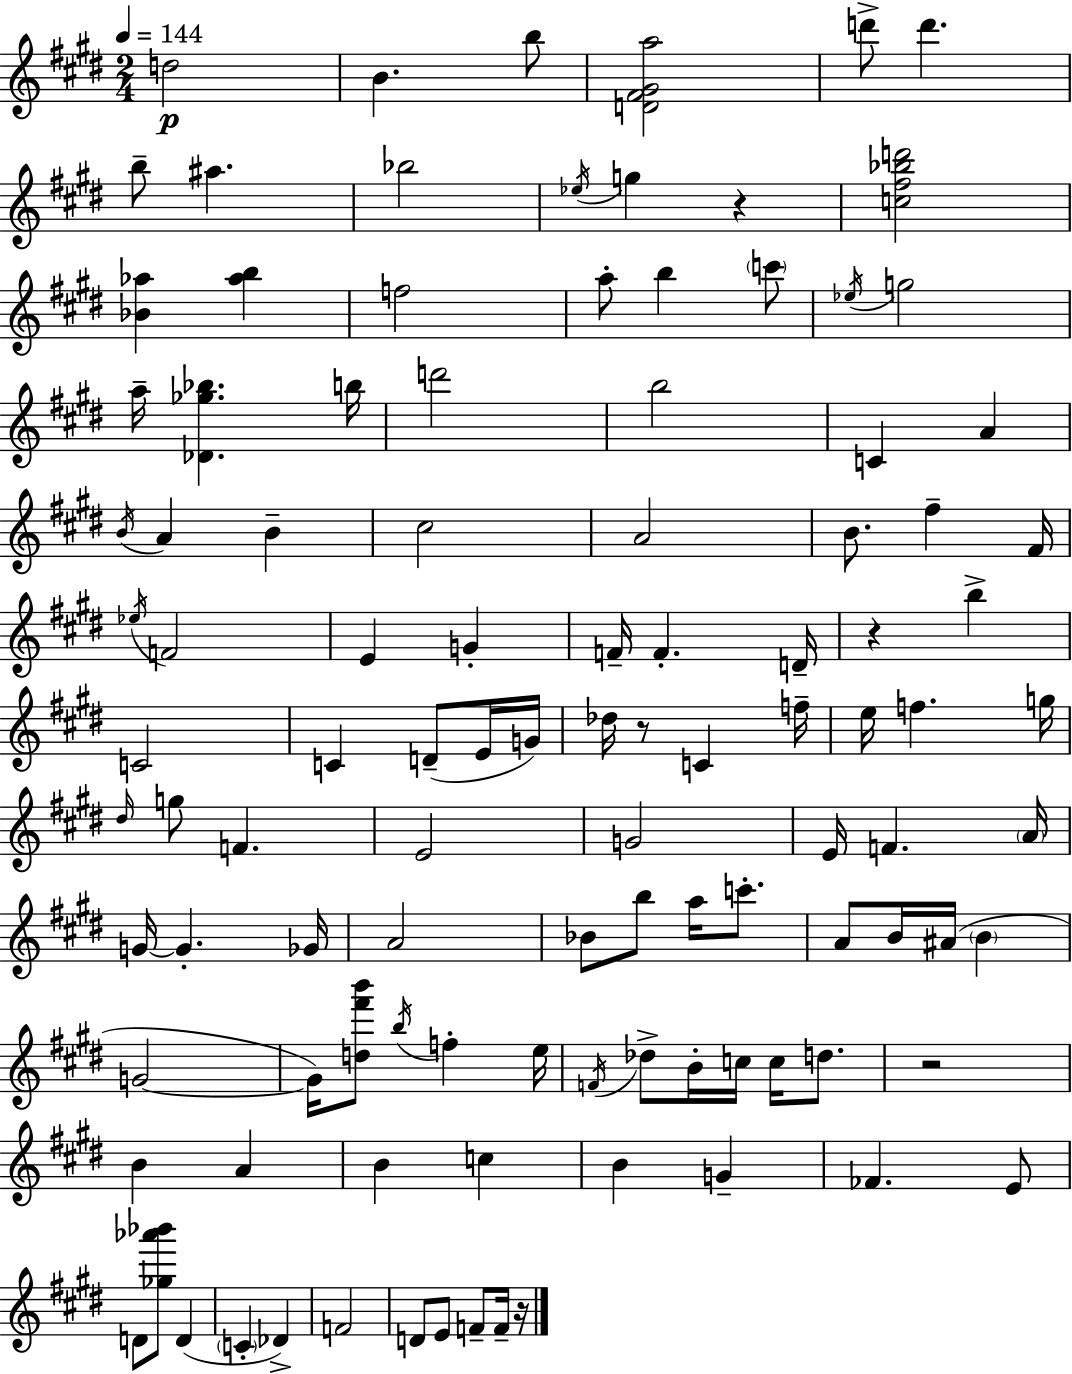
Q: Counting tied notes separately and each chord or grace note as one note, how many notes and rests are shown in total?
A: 109